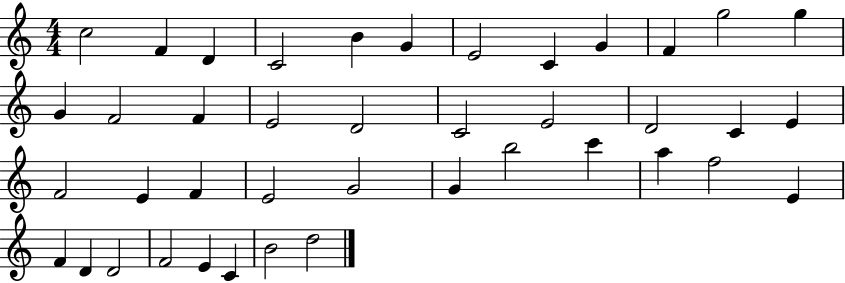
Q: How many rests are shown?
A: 0